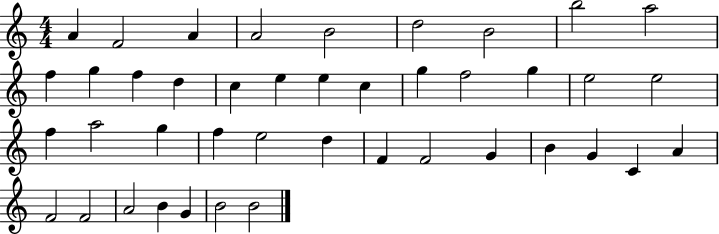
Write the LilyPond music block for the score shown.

{
  \clef treble
  \numericTimeSignature
  \time 4/4
  \key c \major
  a'4 f'2 a'4 | a'2 b'2 | d''2 b'2 | b''2 a''2 | \break f''4 g''4 f''4 d''4 | c''4 e''4 e''4 c''4 | g''4 f''2 g''4 | e''2 e''2 | \break f''4 a''2 g''4 | f''4 e''2 d''4 | f'4 f'2 g'4 | b'4 g'4 c'4 a'4 | \break f'2 f'2 | a'2 b'4 g'4 | b'2 b'2 | \bar "|."
}